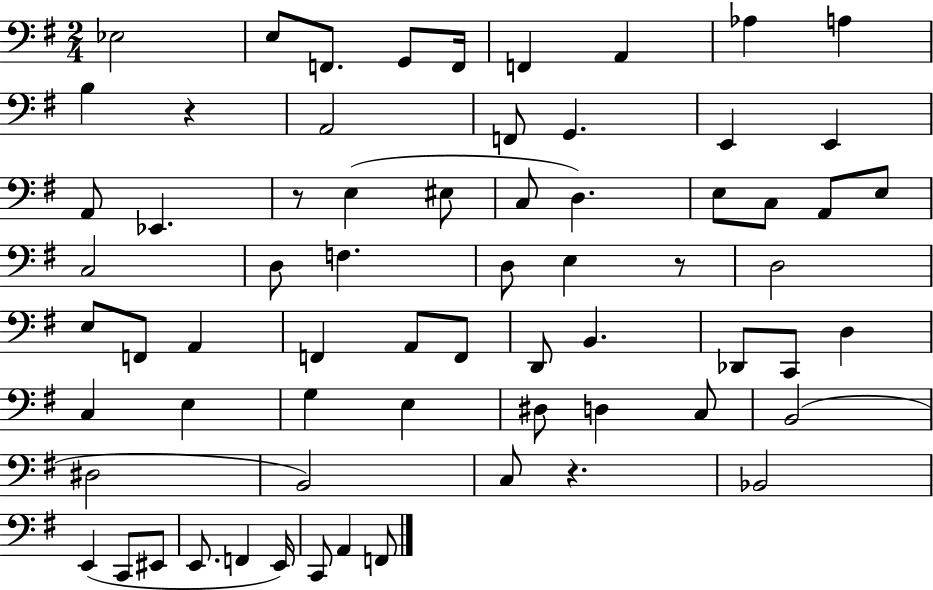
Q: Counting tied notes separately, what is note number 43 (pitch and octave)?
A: C3